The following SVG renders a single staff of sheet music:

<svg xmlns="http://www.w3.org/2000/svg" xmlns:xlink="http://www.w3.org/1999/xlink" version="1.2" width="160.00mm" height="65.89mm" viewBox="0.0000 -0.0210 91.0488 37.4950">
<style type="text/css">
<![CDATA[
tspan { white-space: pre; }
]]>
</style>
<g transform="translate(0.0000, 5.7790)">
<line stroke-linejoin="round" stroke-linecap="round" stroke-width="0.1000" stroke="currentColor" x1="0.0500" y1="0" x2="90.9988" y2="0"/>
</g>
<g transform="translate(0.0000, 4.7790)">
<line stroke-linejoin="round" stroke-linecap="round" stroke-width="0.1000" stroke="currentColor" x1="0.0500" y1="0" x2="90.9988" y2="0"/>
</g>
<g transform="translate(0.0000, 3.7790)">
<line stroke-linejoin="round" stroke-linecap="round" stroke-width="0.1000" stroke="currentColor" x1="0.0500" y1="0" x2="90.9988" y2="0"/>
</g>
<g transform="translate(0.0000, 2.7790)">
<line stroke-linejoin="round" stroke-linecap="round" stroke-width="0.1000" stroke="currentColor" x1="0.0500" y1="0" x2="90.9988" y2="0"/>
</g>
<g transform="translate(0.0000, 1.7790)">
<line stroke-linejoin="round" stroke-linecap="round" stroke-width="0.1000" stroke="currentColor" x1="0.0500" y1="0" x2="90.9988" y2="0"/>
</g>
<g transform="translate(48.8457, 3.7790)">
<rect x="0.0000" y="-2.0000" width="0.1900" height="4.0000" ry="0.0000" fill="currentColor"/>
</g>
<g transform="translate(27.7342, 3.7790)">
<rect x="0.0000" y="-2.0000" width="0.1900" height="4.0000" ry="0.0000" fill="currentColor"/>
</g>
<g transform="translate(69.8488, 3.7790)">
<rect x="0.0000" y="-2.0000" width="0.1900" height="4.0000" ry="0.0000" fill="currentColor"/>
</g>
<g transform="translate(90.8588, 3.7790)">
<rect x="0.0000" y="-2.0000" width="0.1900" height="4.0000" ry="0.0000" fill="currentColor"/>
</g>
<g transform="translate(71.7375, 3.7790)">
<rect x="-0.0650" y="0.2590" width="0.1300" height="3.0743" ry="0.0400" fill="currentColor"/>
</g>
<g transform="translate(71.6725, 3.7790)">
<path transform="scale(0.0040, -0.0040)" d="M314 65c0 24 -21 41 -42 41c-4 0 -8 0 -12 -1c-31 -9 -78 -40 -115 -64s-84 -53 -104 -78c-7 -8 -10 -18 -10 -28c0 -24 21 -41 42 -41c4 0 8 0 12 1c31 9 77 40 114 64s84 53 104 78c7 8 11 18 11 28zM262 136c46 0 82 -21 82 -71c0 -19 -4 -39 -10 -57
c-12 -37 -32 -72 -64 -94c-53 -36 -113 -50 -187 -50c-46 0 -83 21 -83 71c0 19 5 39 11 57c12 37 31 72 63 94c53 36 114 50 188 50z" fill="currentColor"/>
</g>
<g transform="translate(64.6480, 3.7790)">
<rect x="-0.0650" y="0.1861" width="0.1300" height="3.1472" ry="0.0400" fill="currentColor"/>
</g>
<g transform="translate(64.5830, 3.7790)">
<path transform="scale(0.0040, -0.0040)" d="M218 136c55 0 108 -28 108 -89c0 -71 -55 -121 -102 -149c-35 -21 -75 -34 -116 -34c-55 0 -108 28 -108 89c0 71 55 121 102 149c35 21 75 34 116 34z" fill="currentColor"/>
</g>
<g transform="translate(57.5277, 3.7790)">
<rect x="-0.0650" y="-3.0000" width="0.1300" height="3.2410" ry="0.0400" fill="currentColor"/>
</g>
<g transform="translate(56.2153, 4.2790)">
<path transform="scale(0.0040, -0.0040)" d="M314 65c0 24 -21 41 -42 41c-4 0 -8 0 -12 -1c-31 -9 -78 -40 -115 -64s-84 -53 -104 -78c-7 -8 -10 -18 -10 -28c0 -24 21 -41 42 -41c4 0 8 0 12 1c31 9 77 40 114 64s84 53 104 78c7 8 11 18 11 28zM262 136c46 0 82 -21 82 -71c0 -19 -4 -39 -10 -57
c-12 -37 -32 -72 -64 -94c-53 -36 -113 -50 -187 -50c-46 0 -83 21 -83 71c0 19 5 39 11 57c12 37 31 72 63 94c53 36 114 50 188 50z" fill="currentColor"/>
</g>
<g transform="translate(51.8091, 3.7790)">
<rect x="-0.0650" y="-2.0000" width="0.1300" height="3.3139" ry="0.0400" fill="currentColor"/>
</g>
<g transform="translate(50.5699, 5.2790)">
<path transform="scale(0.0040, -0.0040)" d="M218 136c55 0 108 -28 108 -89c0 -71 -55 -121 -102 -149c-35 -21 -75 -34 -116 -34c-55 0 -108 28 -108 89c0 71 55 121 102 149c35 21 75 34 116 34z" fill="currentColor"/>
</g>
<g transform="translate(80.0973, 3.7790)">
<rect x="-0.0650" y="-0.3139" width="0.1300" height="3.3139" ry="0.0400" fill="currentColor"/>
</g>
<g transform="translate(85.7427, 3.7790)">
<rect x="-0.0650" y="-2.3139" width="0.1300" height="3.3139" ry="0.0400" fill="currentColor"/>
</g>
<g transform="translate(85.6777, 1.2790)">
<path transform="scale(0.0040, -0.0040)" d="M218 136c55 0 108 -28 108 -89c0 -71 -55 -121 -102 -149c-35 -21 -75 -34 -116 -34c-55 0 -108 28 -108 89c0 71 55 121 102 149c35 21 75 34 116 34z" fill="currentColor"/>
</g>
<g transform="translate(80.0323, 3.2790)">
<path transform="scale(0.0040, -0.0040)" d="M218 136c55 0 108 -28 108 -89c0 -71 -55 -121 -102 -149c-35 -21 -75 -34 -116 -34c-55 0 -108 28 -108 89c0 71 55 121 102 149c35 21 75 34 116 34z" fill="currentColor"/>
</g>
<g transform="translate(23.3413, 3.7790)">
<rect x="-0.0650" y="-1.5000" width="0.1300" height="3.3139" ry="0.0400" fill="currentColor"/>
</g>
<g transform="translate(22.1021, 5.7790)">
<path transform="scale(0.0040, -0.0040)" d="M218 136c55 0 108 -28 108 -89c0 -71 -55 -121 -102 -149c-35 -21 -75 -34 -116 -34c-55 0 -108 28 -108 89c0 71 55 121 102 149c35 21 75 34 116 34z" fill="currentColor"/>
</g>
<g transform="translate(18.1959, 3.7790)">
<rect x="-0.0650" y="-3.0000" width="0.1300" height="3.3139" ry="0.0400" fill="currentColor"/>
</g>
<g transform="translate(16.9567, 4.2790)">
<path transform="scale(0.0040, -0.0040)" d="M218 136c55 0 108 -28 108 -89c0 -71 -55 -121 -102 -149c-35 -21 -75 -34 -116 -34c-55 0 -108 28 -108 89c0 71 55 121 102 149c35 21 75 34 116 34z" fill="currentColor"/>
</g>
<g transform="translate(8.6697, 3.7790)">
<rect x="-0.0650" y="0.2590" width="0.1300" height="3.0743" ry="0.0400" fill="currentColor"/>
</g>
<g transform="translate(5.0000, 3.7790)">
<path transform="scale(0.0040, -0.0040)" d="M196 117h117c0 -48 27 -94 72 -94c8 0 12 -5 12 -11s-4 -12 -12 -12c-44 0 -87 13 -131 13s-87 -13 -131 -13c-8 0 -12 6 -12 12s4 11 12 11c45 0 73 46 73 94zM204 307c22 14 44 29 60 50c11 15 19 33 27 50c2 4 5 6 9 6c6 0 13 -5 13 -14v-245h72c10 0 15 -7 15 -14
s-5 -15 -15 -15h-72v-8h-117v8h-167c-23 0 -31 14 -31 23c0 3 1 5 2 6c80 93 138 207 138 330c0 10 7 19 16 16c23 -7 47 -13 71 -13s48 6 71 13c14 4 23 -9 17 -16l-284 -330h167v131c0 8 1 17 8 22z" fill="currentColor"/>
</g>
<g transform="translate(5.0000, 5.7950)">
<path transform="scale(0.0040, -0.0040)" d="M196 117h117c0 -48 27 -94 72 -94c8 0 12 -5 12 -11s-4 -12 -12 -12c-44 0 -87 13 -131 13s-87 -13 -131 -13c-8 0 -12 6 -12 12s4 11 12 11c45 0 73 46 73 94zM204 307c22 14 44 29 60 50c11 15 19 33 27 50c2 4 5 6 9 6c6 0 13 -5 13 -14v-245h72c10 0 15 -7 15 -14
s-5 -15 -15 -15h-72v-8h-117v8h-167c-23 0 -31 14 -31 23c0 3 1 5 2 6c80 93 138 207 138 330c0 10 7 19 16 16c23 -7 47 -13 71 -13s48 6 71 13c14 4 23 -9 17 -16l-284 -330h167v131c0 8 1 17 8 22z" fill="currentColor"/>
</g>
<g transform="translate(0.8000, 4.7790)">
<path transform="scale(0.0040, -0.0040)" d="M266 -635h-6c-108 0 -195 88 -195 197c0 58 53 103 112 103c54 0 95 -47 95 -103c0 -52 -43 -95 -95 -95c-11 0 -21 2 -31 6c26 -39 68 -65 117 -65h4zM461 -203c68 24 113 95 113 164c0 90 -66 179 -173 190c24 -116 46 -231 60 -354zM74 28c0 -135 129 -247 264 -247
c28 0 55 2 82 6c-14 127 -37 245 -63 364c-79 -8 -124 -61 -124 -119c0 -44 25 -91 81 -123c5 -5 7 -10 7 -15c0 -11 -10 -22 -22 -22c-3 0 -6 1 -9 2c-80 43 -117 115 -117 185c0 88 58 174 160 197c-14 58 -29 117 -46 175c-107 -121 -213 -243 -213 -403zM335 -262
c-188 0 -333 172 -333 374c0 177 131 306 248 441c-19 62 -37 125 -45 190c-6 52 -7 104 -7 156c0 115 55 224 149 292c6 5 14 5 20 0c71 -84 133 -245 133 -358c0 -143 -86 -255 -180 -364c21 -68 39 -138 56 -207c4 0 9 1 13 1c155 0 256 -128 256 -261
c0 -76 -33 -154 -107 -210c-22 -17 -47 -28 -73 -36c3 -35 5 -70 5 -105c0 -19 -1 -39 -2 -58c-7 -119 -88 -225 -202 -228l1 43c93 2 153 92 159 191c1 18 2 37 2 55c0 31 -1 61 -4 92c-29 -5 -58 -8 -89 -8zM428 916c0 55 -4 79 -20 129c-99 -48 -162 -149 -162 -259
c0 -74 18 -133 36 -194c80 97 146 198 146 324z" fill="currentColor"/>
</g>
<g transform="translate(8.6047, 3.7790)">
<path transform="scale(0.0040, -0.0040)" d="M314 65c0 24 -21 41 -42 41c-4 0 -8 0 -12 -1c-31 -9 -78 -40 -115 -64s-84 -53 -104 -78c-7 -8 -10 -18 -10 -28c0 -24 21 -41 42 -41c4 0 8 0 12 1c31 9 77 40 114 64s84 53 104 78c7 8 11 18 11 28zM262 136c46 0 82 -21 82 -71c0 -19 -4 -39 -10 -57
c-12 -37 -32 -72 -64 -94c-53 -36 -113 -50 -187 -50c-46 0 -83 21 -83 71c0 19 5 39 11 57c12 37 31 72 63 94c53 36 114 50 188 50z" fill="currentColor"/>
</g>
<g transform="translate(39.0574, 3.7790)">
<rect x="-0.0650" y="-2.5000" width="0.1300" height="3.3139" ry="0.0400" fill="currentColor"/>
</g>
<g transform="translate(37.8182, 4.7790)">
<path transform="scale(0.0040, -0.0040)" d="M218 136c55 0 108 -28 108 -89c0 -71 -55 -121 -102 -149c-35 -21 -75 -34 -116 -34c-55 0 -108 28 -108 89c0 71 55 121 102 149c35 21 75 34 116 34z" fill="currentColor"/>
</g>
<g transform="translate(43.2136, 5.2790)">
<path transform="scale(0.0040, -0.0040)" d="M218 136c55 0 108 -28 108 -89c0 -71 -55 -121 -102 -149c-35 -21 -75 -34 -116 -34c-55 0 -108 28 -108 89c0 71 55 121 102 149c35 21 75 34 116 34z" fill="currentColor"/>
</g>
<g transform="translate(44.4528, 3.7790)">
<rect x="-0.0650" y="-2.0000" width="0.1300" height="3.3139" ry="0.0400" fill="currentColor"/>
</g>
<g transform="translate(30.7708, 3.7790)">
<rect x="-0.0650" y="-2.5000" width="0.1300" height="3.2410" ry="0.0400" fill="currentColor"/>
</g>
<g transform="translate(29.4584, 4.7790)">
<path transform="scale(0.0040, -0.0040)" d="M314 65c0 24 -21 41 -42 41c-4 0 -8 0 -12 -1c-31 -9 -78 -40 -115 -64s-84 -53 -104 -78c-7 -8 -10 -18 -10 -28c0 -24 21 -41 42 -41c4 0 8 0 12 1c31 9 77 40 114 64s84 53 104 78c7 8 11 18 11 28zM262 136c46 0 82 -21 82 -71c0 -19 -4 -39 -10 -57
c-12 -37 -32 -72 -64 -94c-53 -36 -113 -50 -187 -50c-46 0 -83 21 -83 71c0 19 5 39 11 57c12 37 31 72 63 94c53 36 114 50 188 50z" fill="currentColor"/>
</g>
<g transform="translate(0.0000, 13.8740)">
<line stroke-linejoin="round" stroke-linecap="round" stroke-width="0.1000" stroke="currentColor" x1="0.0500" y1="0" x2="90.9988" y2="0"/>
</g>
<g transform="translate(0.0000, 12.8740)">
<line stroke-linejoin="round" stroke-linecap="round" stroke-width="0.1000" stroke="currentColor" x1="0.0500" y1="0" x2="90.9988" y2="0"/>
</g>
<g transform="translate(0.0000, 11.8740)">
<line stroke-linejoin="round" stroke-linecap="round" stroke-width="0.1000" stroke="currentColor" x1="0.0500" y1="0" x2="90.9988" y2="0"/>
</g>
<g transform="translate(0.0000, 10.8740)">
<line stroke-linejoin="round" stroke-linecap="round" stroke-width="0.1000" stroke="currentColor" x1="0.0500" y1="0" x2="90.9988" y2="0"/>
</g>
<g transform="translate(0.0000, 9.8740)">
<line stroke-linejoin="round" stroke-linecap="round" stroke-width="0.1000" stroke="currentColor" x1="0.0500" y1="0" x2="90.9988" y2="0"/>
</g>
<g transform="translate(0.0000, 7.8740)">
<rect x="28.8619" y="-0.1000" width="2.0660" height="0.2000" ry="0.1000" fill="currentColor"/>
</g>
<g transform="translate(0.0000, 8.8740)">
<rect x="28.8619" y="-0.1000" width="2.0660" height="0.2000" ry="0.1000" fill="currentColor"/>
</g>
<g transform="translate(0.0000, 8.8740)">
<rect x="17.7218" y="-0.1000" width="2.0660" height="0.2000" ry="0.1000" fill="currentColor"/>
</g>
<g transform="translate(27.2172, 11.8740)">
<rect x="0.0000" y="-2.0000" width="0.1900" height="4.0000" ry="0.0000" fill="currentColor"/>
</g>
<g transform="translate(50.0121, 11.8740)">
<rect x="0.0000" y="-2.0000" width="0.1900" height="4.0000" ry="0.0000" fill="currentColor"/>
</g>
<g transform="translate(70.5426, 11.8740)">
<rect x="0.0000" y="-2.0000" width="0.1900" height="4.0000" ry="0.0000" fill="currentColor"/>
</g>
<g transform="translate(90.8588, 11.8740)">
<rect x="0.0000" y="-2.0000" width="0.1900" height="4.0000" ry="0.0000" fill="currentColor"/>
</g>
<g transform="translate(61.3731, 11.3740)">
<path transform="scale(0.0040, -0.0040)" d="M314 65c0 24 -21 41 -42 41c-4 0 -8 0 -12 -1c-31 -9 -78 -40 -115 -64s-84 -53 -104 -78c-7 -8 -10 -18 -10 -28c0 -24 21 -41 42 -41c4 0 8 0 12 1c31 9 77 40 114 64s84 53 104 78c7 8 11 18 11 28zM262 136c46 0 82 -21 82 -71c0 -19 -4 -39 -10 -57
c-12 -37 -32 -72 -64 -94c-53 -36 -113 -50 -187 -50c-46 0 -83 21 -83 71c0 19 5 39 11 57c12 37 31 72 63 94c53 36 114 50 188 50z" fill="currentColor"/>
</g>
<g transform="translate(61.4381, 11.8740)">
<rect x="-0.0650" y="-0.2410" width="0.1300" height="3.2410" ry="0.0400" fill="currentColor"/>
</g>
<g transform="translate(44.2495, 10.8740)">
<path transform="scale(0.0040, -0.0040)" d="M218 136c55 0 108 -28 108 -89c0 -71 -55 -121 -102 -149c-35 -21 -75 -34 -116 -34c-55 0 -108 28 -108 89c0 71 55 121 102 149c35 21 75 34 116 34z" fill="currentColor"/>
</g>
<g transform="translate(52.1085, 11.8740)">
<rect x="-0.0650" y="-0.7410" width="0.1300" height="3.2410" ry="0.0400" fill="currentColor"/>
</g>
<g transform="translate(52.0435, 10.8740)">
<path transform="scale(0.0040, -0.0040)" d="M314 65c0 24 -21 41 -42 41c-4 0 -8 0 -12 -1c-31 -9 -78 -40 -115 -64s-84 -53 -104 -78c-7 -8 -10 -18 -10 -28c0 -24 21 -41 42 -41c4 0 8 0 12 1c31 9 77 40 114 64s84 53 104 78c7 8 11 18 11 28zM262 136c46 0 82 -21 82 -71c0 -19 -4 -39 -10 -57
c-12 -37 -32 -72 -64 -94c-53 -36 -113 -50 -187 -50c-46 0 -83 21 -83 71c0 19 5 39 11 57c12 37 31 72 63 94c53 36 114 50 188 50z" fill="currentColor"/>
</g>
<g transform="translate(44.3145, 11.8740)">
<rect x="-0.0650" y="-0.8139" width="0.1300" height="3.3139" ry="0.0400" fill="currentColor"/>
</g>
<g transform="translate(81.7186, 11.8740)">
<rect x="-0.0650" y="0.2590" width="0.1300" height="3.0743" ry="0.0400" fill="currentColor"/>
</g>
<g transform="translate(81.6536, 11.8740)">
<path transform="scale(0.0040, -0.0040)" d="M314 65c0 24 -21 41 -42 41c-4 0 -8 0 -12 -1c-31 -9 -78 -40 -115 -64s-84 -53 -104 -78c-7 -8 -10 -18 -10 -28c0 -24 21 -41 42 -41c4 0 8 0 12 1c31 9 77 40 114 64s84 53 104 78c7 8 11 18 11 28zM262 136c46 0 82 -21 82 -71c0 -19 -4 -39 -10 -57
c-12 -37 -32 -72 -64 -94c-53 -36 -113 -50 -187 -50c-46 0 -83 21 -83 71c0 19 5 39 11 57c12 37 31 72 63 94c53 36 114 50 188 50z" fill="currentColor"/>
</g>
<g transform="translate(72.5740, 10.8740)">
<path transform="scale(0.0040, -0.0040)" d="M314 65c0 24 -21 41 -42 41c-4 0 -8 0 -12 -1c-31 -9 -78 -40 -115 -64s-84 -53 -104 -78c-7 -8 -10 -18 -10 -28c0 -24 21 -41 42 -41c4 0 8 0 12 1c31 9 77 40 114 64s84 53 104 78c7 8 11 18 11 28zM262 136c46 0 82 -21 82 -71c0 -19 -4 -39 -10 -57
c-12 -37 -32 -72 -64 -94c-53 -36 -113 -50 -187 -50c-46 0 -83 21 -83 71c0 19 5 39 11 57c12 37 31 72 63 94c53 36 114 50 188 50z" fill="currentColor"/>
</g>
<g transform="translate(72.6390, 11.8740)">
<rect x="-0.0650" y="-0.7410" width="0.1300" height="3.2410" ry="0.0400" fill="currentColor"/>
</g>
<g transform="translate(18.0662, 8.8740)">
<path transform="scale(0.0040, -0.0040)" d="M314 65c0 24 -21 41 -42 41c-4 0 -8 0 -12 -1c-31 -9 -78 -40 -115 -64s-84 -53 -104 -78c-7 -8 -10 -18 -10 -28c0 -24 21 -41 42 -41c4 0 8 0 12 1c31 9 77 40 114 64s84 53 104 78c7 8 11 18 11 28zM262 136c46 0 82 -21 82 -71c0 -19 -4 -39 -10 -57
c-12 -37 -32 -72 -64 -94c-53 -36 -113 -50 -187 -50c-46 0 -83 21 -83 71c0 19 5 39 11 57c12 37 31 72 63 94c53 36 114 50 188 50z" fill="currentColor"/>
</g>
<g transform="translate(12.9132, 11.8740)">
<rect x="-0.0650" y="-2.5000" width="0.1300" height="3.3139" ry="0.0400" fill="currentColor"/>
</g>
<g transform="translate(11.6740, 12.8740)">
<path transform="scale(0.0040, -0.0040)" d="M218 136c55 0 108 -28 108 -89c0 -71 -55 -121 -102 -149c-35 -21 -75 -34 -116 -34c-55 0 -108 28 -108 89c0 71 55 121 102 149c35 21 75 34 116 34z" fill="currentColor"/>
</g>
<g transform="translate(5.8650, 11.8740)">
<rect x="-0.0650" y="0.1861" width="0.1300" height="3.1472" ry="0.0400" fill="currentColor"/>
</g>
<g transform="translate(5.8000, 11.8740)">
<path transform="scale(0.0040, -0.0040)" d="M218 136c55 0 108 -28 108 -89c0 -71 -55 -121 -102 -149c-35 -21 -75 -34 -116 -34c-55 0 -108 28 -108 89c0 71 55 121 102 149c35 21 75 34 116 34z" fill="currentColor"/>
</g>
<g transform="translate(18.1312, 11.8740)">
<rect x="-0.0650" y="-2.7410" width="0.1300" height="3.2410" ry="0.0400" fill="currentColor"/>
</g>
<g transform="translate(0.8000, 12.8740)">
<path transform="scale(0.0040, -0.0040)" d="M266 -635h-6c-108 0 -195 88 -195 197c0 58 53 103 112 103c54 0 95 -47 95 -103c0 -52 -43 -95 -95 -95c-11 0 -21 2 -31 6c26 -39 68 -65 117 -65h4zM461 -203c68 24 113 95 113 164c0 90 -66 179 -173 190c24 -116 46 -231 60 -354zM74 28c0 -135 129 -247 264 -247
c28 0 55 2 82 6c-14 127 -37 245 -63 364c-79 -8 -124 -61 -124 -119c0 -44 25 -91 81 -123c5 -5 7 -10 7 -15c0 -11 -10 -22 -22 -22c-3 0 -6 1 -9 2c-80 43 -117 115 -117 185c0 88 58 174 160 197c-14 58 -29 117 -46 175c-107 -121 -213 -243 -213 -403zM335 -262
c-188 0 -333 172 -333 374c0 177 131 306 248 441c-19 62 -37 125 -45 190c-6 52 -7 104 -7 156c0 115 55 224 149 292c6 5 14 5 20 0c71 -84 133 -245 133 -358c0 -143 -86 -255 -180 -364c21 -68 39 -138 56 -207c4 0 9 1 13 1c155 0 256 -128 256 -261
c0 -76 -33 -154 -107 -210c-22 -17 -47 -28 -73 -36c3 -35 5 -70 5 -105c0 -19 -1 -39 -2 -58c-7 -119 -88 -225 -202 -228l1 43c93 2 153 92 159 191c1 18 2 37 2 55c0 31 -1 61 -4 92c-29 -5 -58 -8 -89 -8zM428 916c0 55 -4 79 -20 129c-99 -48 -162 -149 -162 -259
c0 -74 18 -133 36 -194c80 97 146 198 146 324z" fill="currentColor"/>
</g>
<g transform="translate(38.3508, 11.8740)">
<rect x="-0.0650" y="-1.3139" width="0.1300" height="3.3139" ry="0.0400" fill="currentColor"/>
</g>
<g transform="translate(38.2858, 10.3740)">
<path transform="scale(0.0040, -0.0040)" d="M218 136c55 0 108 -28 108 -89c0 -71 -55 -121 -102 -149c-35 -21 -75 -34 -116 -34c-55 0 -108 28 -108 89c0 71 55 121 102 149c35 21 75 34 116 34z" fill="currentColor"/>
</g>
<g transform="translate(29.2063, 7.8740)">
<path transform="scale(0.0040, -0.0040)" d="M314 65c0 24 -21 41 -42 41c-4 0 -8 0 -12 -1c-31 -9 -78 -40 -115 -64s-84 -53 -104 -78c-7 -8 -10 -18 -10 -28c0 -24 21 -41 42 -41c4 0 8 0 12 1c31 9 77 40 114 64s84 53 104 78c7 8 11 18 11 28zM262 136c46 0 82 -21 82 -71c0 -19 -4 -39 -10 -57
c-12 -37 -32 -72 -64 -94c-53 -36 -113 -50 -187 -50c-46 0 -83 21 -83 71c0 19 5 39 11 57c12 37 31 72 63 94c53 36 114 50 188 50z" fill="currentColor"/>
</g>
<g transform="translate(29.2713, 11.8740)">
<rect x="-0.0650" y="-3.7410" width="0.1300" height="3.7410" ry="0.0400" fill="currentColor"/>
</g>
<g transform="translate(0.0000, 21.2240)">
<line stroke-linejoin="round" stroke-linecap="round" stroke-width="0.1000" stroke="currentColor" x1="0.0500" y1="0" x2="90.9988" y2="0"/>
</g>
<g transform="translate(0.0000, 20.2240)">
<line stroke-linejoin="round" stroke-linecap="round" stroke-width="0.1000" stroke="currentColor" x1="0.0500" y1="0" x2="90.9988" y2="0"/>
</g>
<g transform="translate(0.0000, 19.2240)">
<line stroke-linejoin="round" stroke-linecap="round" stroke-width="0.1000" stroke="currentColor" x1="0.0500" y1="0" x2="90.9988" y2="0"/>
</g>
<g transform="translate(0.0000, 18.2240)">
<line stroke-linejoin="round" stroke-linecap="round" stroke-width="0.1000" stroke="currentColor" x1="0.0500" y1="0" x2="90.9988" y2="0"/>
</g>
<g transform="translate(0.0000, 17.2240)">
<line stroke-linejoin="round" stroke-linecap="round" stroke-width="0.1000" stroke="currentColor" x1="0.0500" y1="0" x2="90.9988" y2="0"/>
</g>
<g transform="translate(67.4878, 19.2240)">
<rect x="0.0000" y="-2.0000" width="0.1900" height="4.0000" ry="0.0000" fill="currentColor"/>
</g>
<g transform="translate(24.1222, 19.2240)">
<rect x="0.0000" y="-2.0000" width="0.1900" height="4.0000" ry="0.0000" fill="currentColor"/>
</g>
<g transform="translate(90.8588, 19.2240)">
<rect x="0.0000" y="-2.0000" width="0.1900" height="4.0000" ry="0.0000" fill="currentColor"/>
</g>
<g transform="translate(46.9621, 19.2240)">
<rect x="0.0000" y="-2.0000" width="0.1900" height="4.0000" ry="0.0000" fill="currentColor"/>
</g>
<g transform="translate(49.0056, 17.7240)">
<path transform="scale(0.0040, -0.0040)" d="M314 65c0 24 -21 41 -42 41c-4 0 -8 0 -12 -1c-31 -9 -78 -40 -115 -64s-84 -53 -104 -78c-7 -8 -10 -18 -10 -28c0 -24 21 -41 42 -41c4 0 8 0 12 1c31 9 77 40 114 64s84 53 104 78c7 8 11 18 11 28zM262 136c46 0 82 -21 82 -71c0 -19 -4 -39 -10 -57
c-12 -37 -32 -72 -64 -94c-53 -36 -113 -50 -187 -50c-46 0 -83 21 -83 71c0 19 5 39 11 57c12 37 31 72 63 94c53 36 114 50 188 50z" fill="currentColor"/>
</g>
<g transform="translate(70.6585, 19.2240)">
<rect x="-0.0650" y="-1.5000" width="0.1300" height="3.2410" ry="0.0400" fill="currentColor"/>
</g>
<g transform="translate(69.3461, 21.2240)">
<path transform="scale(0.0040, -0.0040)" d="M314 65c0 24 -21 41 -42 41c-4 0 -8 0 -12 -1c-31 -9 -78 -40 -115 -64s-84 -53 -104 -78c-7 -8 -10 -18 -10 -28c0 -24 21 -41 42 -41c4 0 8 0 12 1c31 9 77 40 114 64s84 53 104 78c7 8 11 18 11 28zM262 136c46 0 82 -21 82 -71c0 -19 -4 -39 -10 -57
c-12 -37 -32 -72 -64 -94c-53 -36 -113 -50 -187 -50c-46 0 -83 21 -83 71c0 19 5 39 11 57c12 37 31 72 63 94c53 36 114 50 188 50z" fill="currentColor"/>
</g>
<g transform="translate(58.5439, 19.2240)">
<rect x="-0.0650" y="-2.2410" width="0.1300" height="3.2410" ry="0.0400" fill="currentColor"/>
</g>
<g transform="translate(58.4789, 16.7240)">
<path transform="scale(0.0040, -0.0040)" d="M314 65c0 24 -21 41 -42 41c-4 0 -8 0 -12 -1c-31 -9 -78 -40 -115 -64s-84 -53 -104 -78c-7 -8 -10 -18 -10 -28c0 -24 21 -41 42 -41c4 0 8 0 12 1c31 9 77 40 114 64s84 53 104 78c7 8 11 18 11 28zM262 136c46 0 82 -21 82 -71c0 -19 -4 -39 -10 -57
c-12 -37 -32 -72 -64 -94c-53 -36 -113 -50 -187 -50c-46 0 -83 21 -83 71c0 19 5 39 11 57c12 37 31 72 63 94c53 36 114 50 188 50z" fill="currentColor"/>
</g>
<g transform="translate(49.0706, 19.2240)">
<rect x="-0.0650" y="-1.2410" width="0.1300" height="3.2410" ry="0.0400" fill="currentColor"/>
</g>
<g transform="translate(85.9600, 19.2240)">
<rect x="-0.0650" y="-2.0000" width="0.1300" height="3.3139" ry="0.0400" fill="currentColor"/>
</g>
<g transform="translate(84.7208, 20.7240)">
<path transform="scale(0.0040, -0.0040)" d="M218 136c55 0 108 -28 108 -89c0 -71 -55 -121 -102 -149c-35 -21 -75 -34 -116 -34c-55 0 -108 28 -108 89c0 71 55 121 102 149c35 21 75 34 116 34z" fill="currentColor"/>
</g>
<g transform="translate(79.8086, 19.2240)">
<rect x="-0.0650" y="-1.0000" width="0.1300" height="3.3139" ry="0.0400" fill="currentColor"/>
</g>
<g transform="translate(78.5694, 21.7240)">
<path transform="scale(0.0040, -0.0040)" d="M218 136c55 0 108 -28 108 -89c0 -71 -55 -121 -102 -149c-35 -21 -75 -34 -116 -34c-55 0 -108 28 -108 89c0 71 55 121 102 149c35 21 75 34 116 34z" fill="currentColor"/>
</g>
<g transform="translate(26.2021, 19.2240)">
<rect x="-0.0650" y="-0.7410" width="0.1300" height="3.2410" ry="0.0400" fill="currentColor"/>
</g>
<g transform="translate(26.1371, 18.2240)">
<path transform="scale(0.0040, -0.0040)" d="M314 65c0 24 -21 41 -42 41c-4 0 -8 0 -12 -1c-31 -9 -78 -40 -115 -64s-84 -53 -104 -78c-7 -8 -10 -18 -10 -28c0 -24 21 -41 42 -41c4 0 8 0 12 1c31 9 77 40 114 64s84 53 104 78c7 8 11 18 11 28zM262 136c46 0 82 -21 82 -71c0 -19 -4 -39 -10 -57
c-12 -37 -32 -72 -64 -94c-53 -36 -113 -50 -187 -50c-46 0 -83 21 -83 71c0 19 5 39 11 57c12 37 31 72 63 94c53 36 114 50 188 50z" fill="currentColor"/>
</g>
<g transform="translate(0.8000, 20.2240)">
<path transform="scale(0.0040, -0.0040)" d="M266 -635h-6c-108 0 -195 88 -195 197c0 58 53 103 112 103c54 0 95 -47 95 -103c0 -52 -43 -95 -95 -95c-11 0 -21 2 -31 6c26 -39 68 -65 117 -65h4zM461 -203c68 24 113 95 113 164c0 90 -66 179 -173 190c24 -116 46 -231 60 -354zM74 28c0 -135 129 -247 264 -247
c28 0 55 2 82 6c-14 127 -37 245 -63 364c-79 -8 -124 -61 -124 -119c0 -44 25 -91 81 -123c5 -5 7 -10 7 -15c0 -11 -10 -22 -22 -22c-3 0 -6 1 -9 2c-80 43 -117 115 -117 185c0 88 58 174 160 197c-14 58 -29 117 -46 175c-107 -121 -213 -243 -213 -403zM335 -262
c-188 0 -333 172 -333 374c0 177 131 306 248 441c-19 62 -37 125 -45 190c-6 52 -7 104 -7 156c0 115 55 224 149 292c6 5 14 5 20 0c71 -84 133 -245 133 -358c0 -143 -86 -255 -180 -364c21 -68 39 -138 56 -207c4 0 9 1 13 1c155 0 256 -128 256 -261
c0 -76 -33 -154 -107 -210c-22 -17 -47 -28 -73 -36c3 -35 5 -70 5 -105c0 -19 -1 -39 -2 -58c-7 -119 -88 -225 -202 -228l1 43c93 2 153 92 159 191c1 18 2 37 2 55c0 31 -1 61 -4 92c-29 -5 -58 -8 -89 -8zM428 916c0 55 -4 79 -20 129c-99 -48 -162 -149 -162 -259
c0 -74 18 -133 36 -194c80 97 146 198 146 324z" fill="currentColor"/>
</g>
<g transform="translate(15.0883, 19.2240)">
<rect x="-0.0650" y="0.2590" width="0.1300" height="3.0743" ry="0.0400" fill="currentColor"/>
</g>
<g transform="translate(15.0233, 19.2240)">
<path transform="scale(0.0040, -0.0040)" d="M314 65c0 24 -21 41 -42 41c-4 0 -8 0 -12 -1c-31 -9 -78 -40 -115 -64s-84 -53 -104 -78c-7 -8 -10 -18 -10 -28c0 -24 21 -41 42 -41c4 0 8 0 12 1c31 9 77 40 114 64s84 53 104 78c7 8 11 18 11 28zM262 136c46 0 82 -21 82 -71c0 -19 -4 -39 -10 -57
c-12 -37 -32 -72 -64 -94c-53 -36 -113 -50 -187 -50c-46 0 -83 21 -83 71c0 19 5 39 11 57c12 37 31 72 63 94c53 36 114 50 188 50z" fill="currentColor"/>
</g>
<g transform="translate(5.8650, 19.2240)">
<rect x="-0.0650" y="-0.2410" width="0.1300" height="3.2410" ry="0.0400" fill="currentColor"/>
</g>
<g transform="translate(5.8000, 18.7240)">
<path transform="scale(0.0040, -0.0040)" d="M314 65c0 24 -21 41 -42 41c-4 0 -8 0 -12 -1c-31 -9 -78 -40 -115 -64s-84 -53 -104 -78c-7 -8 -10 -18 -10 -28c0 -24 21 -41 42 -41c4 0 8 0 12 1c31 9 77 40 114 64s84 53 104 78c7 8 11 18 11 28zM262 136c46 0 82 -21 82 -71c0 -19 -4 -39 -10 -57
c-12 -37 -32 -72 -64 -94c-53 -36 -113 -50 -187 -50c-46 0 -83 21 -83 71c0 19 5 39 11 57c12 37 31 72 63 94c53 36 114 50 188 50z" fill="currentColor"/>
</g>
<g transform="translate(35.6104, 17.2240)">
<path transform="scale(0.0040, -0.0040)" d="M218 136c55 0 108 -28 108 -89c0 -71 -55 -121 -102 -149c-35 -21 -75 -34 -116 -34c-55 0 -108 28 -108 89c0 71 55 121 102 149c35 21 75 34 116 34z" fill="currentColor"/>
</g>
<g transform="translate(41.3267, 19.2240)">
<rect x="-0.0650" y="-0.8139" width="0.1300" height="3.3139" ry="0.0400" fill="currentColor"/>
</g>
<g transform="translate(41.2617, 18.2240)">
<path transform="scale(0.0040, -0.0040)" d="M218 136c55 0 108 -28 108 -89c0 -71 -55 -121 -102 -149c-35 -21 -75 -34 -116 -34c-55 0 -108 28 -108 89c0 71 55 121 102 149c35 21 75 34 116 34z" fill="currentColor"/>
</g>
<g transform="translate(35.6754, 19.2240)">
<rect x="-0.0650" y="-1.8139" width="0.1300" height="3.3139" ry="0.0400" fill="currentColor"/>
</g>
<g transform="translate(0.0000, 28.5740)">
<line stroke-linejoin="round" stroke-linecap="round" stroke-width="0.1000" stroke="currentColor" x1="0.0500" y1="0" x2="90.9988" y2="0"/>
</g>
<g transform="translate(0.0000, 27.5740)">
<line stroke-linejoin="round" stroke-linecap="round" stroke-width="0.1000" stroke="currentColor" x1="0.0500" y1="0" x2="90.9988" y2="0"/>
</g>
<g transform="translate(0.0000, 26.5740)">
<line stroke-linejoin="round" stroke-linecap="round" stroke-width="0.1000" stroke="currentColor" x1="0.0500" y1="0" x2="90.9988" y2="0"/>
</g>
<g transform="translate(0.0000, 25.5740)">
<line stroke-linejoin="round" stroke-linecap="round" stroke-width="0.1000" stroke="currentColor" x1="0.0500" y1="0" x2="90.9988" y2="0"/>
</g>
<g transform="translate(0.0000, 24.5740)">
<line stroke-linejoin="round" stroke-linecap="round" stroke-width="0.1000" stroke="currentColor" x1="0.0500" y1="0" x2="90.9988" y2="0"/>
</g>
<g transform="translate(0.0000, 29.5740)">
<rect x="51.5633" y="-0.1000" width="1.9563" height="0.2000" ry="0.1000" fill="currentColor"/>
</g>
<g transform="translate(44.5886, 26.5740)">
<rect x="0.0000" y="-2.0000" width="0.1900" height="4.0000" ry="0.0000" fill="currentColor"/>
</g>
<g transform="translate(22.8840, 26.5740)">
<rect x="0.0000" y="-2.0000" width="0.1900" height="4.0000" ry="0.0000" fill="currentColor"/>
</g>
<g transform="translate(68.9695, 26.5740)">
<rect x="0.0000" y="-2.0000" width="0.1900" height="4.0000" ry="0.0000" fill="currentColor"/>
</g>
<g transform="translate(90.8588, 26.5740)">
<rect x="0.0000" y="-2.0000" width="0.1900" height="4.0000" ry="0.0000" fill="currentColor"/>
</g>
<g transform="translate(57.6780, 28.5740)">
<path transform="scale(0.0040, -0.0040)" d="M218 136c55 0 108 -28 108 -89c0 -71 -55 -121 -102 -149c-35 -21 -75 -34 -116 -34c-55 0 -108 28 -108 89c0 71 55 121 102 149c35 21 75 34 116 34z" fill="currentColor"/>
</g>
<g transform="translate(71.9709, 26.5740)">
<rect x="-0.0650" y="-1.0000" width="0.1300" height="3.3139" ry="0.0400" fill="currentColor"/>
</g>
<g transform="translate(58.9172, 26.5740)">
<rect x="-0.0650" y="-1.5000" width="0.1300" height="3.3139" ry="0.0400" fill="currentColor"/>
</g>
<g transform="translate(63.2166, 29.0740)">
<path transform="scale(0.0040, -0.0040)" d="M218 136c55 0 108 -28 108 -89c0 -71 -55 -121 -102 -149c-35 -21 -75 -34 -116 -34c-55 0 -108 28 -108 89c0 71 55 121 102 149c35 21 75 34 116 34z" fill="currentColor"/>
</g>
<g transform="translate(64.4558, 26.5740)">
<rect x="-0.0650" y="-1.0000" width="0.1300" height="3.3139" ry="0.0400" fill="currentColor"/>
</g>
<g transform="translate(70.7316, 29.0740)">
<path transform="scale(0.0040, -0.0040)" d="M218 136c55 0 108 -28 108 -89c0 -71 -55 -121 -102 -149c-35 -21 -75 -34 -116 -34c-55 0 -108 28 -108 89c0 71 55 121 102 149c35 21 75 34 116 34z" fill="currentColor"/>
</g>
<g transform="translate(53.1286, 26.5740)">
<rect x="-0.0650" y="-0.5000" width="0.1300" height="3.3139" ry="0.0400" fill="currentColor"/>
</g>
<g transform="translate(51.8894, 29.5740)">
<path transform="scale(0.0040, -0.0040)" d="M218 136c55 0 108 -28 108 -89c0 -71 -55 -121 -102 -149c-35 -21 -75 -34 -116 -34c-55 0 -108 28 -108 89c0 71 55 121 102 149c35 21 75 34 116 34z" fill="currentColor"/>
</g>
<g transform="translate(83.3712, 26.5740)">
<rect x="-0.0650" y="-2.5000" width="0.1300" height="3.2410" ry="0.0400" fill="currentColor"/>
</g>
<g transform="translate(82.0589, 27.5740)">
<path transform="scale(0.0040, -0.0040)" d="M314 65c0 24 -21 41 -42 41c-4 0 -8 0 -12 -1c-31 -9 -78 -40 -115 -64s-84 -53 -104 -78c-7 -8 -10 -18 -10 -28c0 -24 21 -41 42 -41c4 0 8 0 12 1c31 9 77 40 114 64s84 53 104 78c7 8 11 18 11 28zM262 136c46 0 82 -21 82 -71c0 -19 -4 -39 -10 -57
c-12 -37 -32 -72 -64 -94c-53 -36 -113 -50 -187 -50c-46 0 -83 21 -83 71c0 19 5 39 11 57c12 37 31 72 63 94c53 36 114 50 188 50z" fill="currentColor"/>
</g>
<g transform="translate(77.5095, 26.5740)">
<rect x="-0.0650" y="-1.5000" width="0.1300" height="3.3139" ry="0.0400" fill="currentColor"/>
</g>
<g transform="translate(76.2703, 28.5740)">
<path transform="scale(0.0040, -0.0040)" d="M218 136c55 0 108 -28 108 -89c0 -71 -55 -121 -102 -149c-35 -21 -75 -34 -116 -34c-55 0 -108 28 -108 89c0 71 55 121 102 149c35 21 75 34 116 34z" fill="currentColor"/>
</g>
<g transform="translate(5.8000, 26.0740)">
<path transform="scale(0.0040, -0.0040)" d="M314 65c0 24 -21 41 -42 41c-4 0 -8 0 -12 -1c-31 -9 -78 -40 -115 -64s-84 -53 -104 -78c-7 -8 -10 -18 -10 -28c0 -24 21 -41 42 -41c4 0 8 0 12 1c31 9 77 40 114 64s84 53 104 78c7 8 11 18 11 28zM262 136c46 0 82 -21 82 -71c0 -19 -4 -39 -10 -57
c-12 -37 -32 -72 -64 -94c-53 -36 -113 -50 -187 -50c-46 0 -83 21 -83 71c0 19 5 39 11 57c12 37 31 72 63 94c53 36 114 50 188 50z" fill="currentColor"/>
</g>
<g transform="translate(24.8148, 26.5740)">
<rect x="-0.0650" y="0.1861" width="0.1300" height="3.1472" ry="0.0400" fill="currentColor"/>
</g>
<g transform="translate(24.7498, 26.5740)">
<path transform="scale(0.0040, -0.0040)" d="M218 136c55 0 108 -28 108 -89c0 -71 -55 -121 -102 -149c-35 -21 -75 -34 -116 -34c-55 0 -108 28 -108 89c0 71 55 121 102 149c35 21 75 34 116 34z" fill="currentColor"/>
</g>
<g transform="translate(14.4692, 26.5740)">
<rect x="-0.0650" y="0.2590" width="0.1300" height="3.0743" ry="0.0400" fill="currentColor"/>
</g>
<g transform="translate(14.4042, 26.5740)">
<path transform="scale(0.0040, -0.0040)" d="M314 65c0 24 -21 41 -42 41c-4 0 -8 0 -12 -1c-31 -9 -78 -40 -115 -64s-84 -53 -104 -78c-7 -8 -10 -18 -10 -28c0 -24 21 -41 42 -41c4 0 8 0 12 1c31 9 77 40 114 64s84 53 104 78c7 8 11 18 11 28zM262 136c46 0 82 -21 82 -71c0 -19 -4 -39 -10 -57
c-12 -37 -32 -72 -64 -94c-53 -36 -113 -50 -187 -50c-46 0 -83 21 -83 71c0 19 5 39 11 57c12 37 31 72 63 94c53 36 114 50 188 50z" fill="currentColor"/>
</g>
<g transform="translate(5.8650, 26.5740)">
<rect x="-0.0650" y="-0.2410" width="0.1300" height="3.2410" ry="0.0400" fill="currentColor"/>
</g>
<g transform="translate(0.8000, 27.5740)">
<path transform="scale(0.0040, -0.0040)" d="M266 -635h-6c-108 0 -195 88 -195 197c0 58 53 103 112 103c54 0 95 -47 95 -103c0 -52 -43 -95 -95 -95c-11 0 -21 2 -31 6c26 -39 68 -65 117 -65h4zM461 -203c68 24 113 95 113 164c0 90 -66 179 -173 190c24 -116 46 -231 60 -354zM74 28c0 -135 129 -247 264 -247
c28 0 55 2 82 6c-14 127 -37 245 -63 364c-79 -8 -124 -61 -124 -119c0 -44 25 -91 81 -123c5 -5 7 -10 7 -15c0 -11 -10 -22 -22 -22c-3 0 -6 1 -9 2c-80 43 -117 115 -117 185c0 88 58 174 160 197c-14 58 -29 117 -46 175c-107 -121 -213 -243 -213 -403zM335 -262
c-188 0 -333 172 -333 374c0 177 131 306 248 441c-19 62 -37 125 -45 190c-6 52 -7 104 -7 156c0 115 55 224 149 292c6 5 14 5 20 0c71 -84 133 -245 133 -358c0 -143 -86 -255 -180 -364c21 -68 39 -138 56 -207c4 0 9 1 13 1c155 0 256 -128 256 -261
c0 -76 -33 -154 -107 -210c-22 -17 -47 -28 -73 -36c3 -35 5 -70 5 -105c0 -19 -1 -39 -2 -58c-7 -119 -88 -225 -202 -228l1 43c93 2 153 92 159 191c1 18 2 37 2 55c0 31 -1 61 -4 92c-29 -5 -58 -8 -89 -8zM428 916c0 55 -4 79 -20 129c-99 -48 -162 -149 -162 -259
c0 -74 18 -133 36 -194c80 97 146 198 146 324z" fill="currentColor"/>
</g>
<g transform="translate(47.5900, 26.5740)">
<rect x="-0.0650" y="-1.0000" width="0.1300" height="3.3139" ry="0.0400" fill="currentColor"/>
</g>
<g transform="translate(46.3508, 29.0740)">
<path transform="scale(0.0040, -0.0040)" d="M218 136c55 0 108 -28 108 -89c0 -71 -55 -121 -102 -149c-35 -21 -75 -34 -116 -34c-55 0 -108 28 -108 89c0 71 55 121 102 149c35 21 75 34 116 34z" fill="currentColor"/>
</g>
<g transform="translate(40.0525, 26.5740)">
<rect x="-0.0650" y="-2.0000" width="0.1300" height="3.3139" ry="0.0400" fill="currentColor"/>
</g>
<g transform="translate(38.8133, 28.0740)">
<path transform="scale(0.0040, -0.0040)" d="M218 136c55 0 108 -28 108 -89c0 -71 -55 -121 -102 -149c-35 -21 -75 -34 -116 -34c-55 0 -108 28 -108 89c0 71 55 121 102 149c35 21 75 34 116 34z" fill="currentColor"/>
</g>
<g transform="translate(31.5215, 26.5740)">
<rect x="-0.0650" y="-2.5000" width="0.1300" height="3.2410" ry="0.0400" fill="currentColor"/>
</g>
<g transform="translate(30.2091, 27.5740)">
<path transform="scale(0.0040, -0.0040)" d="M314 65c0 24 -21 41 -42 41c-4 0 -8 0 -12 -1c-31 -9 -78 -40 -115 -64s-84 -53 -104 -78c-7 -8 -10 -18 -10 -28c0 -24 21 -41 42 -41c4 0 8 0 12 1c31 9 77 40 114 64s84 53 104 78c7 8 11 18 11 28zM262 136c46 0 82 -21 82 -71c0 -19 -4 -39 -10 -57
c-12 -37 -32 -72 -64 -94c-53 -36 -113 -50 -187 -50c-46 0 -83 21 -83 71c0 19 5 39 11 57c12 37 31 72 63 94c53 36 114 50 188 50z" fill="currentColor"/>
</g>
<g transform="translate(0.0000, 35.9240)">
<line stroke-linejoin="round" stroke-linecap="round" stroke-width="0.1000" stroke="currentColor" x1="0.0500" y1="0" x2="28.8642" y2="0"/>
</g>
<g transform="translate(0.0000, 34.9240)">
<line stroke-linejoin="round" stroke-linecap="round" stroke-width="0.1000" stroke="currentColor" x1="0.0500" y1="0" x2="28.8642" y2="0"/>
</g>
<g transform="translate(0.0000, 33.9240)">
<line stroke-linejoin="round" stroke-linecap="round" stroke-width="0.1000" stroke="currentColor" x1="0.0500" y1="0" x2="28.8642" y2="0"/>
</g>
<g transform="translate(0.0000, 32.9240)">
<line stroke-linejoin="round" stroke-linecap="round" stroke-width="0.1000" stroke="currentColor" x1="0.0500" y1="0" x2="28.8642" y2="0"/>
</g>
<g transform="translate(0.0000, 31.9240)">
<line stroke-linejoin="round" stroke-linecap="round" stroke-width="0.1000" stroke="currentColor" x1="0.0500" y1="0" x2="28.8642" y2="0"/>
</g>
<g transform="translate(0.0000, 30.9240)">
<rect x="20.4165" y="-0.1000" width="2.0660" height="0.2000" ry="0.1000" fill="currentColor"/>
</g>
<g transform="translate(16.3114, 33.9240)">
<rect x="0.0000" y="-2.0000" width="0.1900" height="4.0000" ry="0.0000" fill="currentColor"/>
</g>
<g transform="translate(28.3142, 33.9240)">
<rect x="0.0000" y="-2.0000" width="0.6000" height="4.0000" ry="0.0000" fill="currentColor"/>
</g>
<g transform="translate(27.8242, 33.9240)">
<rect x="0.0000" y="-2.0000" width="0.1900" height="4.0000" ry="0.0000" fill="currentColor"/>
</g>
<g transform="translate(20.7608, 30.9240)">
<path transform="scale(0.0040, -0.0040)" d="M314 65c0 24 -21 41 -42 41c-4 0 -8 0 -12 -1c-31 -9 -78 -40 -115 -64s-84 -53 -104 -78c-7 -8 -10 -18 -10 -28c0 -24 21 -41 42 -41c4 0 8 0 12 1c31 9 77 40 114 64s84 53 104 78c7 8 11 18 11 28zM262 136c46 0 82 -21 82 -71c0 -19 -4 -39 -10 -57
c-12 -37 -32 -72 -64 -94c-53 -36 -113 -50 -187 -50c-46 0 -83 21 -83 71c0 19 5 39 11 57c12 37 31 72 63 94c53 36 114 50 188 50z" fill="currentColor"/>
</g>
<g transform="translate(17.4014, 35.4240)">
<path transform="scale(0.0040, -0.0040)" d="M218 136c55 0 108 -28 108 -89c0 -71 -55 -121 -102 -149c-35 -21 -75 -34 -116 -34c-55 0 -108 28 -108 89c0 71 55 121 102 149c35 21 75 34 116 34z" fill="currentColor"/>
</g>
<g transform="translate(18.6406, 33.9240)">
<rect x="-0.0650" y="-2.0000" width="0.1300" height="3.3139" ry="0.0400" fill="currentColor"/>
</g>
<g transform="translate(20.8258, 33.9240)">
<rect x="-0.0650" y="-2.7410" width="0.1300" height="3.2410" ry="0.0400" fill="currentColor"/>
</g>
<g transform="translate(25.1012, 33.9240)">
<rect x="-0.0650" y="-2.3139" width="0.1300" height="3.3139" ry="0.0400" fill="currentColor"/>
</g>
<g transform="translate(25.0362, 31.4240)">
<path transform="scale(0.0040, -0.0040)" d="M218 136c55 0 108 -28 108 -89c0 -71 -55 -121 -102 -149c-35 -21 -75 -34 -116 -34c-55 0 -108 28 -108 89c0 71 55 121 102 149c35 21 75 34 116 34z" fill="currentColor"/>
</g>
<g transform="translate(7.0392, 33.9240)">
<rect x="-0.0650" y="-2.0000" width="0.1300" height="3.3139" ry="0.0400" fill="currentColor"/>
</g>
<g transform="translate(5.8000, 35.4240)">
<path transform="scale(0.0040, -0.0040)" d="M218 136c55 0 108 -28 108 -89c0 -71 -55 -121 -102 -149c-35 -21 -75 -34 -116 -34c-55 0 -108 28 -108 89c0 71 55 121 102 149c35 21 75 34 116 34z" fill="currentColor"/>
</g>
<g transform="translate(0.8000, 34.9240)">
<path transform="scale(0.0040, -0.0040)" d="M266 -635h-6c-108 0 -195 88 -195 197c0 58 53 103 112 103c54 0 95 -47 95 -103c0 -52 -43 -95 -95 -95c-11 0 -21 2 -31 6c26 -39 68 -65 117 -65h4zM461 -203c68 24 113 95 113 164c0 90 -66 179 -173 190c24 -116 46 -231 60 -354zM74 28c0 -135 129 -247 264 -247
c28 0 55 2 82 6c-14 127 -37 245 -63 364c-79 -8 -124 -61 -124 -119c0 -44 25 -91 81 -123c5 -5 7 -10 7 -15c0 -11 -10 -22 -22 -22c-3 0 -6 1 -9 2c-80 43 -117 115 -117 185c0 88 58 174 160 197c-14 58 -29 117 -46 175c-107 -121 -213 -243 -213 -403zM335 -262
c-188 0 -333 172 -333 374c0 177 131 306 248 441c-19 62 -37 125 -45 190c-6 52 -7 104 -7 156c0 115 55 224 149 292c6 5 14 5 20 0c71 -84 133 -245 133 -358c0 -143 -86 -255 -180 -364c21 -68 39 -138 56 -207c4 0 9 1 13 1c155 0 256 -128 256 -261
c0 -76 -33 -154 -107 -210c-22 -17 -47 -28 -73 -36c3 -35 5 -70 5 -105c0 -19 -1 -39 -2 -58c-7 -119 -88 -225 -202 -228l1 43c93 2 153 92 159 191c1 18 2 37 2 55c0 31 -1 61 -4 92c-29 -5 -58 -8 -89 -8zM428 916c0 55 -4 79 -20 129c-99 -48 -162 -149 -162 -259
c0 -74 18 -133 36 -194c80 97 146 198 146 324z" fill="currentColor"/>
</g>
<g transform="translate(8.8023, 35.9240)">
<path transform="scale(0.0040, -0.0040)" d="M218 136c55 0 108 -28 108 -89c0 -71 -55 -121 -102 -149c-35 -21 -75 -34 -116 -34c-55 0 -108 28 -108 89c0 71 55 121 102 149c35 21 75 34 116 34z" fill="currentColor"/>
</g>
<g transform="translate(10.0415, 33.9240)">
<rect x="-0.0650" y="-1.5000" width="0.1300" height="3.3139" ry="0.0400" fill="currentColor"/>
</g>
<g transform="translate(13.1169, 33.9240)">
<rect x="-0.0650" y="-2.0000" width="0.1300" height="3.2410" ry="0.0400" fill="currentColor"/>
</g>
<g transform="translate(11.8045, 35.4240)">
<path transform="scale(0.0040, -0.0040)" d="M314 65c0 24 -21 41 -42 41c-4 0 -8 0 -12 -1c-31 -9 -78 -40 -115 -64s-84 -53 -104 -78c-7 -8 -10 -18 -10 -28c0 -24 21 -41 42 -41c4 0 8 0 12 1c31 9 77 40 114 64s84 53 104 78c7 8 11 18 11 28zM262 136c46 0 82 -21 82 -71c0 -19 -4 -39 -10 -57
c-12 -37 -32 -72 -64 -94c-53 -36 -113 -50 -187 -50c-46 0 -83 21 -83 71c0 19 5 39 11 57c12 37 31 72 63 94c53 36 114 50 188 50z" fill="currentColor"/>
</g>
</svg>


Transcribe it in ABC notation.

X:1
T:
M:4/4
L:1/8
K:C
B4 A2 E2 | G4 G2 F2 | F2 A4 B2 | B4 c2 g2 |
B2 G2 a4 | c'4 e2 d2 | d4 c4 | d4 B4 |
c4 B4 | d4 f2 d2 | e4 g4 | E4 D2 F2 |
c4 B4 | B2 G4 F2 | D2 C2 E2 D2 | D2 E2 G4 |
F2 E2 F4 | F2 a4 g2 |]